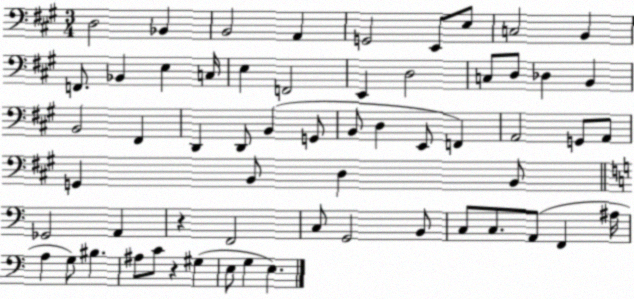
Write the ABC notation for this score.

X:1
T:
M:3/4
L:1/8
K:A clef=bass
D,4 _B,,2 | B,,4 A,,2 | =G,,4 E,, E, | =C,4 B,,2 |
=F,,3/2 _B,,2 E,2 =C,/2 | E,2 =F,,4 | E,,2 D,4 | =C, D, _D,2 B,,2 |
B,,4 F,,2 | D,,2 D,, (B,,2 =G,, | B,, D,2 E,, =F,,2) | A,,4 =G,, A,, |
=G,,2 B,, D,2 B,, ||
K:C clef=bass
_G,,4 A,,2 | z2 F,,4 | C, G,,4 B,, | C, C,3/2 (A,, F,,2 ^A,/2 |
A,2 G,) ^B,3 | ^A, C z2 (^G,2 | E, G,2 E,3) |]